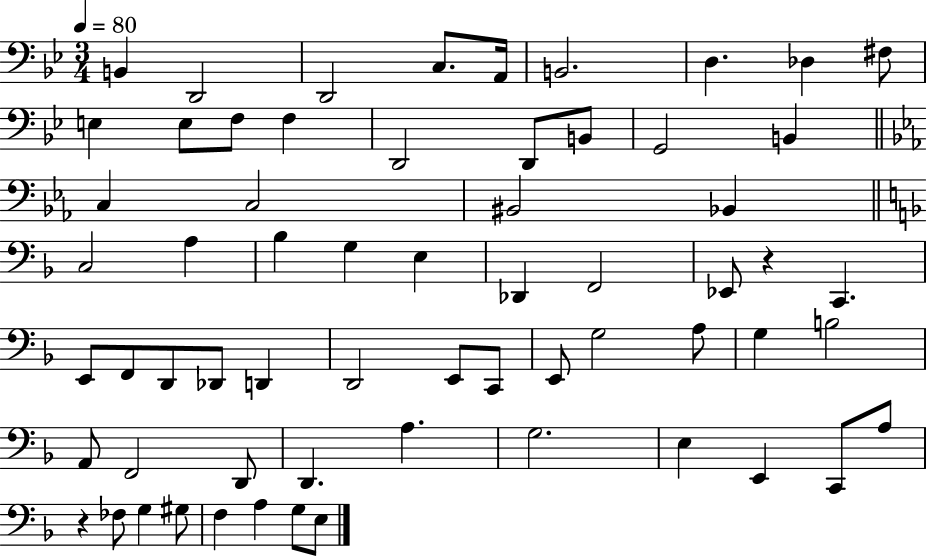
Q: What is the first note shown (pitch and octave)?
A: B2